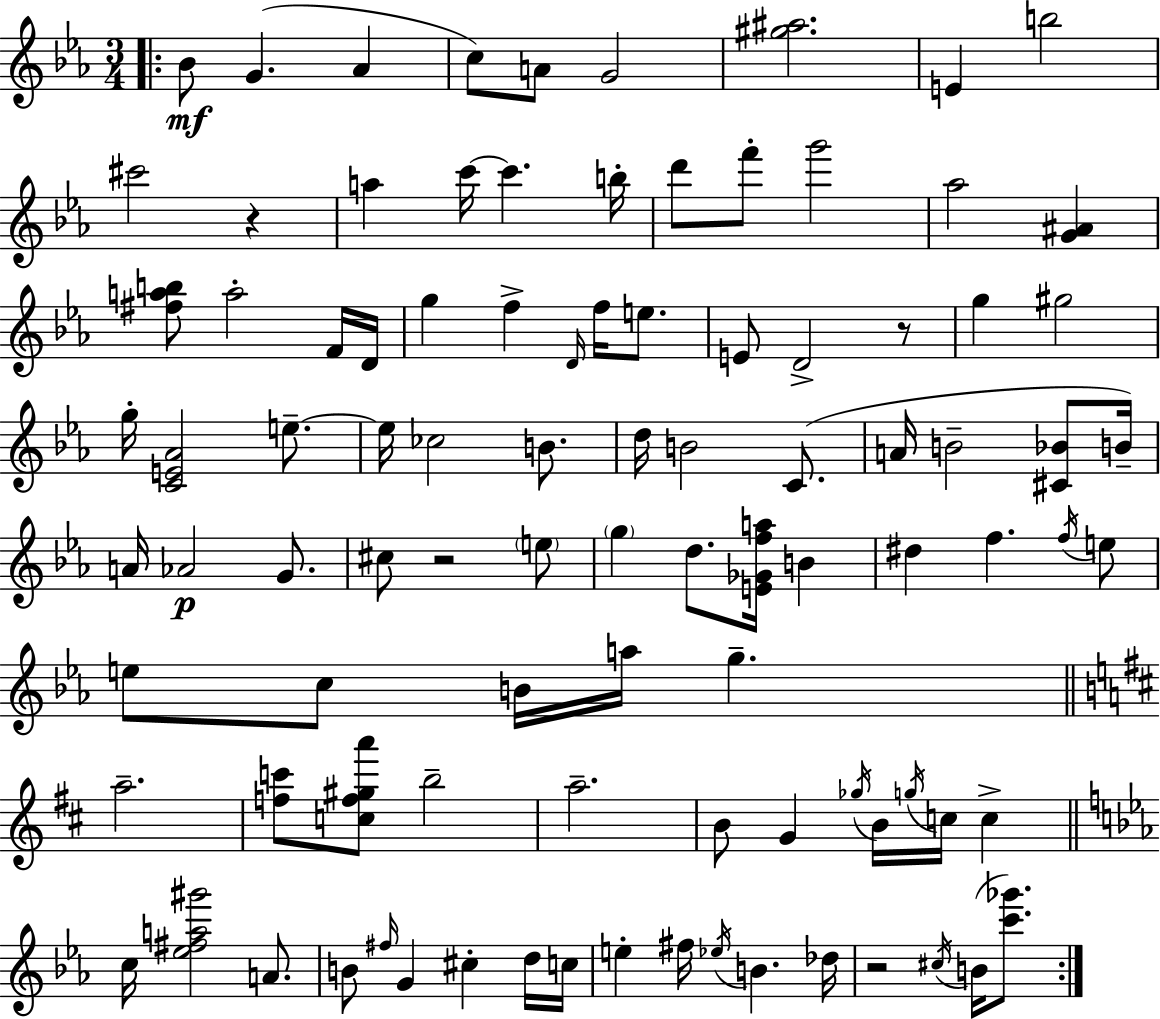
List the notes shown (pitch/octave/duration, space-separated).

Bb4/e G4/q. Ab4/q C5/e A4/e G4/h [G#5,A#5]/h. E4/q B5/h C#6/h R/q A5/q C6/s C6/q. B5/s D6/e F6/e G6/h Ab5/h [G4,A#4]/q [F#5,A5,B5]/e A5/h F4/s D4/s G5/q F5/q {D4/s} F5/s E5/e. E4/e D4/h R/e G5/q G#5/h G5/s [C4,E4,Ab4]/h E5/e. E5/s Cb5/h B4/e. D5/s B4/h C4/e. A4/s B4/h [C#4,Bb4]/e B4/s A4/s Ab4/h G4/e. C#5/e R/h E5/e G5/q D5/e. [E4,Gb4,F5,A5]/s B4/q D#5/q F5/q. {F5/s} E5/e E5/e C5/e B4/s A5/s G5/q. A5/h. [F5,C6]/e [C5,F5,G#5,A6]/e B5/h A5/h. B4/e G4/q {Gb5/s} B4/s {G5/s} C5/s C5/q C5/s [Eb5,F#5,A5,G#6]/h A4/e. B4/e {F#5/s} G4/q C#5/q D5/s C5/s E5/q F#5/s {Eb5/s} B4/q. Db5/s R/h {C#5/s} B4/s [C6,Gb6]/e.